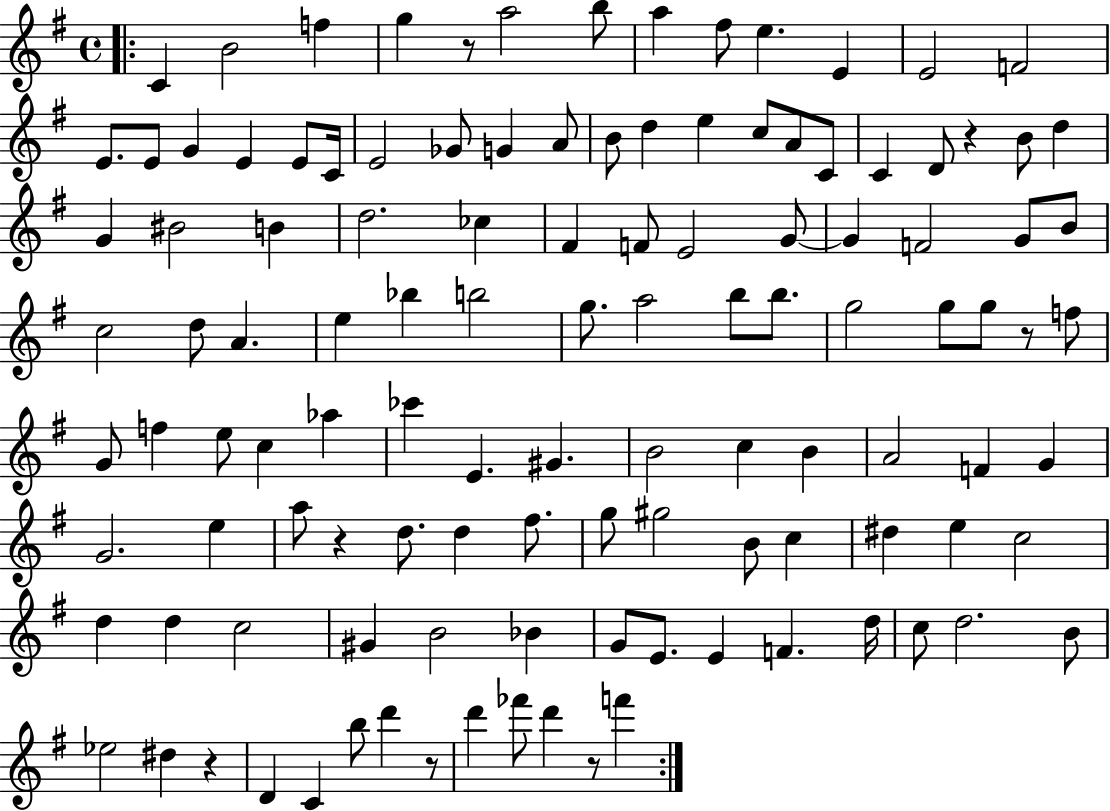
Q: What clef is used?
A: treble